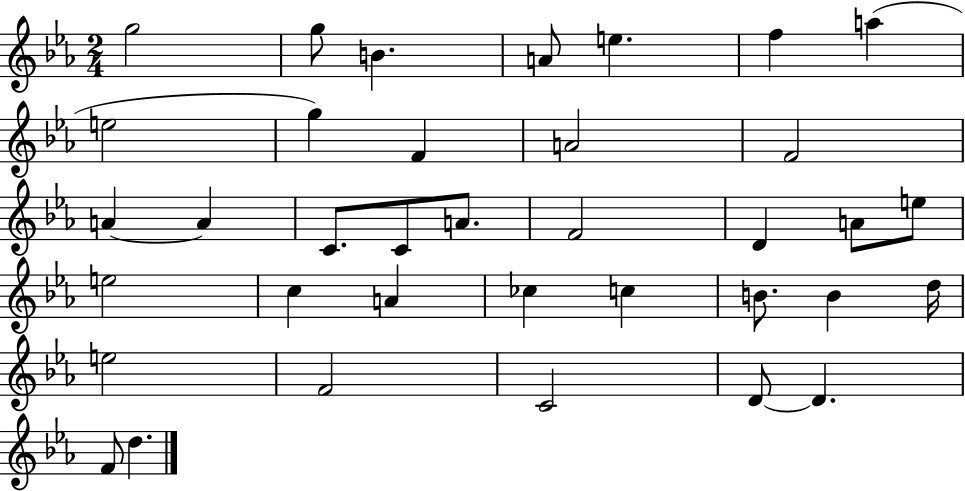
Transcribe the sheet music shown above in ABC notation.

X:1
T:
M:2/4
L:1/8
K:Eb
g4 | g =B3 | =A =e3 | f2 (=a2 |
=e4 | g2) F2 | =A4 | F4 |
=A2- =A2 | C3/2 C =A3/2 | F4 | D2 =A =e |
=e4 | c2 =A2 | _c2 =c2 | =B3/2 =B2 d/2 |
=e4 | F4 | C4 | D- D3 |
F d3 |]